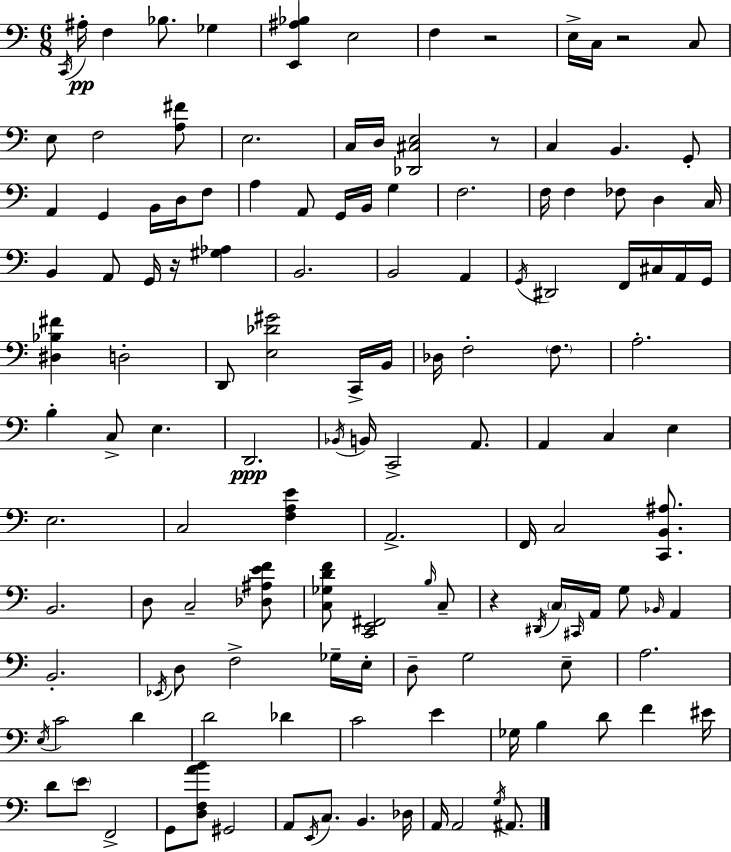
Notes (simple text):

{C2/s} A#3/s F3/q Bb3/e. Gb3/q [E2,A#3,Bb3]/q E3/h F3/q R/h E3/s C3/s R/h C3/e E3/e F3/h [A3,F#4]/e E3/h. C3/s D3/s [Db2,C#3,E3]/h R/e C3/q B2/q. G2/e A2/q G2/q B2/s D3/s F3/e A3/q A2/e G2/s B2/s G3/q F3/h. F3/s F3/q Fb3/e D3/q C3/s B2/q A2/e G2/s R/s [G#3,Ab3]/q B2/h. B2/h A2/q {G2/s} D#2/h F2/s C#3/s A2/s G2/s [D#3,Bb3,F#4]/q D3/h D2/e [E3,Db4,G#4]/h C2/s B2/s Db3/s F3/h F3/e. A3/h. B3/q C3/e E3/q. D2/h. {Bb2/s} B2/s C2/h A2/e. A2/q C3/q E3/q E3/h. C3/h [F3,A3,E4]/q A2/h. F2/s C3/h [C2,B2,A#3]/e. B2/h. D3/e C3/h [Db3,A#3,E4,F4]/e [C3,Gb3,D4,F4]/e [C2,E2,F#2]/h {B3/s} C3/e R/q {D#2/s} C3/s {C#2/s} A2/s G3/e {Bb2/s} A2/q B2/h. {Eb2/s} D3/e F3/h Gb3/s E3/s D3/e G3/h E3/e A3/h. {E3/s} C4/h D4/q D4/h Db4/q C4/h E4/q Gb3/s B3/q D4/e F4/q E#4/s D4/e E4/e F2/h G2/e [D3,F3,A4,B4]/e G#2/h A2/e {E2/s} C3/e. B2/q. Db3/s A2/s A2/h {G3/s} A#2/e.